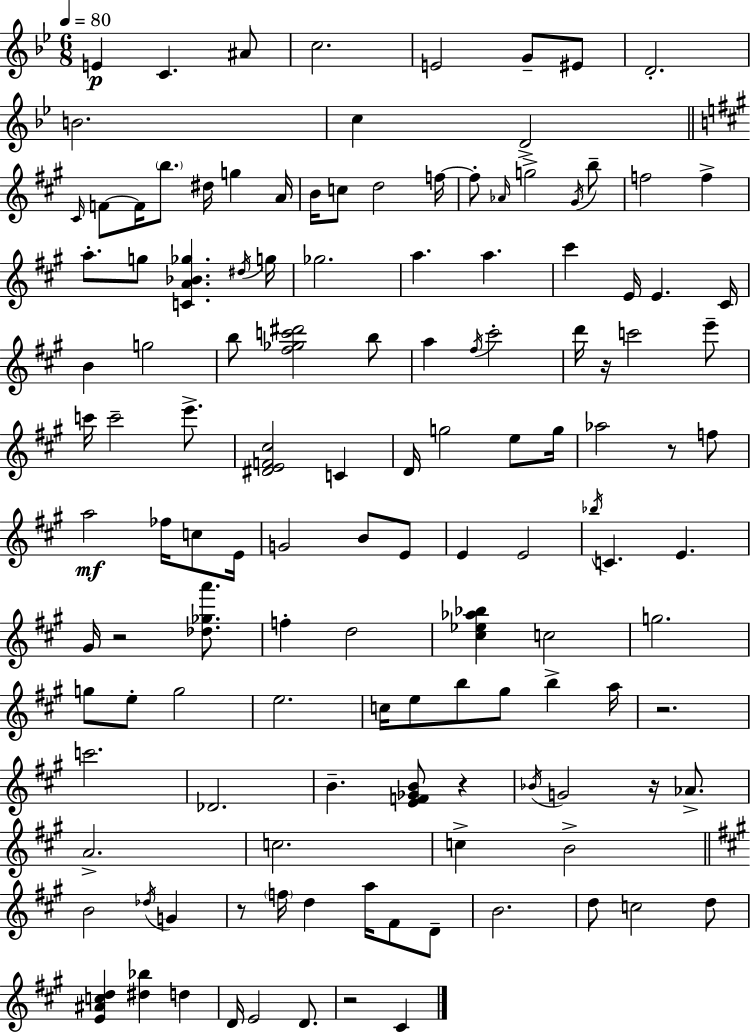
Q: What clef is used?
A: treble